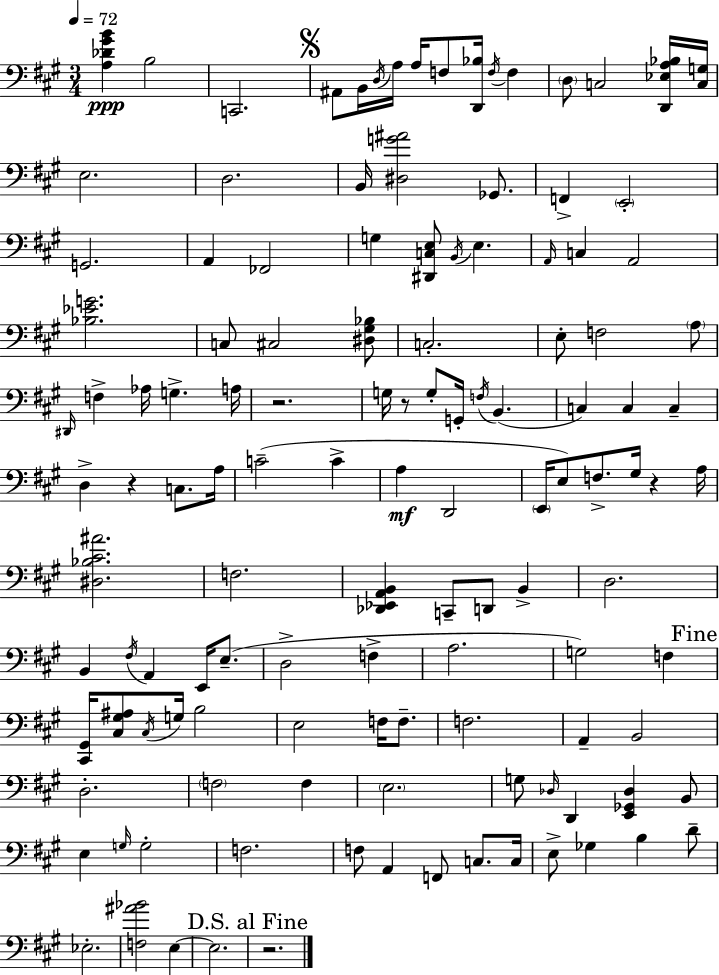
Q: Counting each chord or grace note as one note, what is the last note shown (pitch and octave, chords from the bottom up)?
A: E3